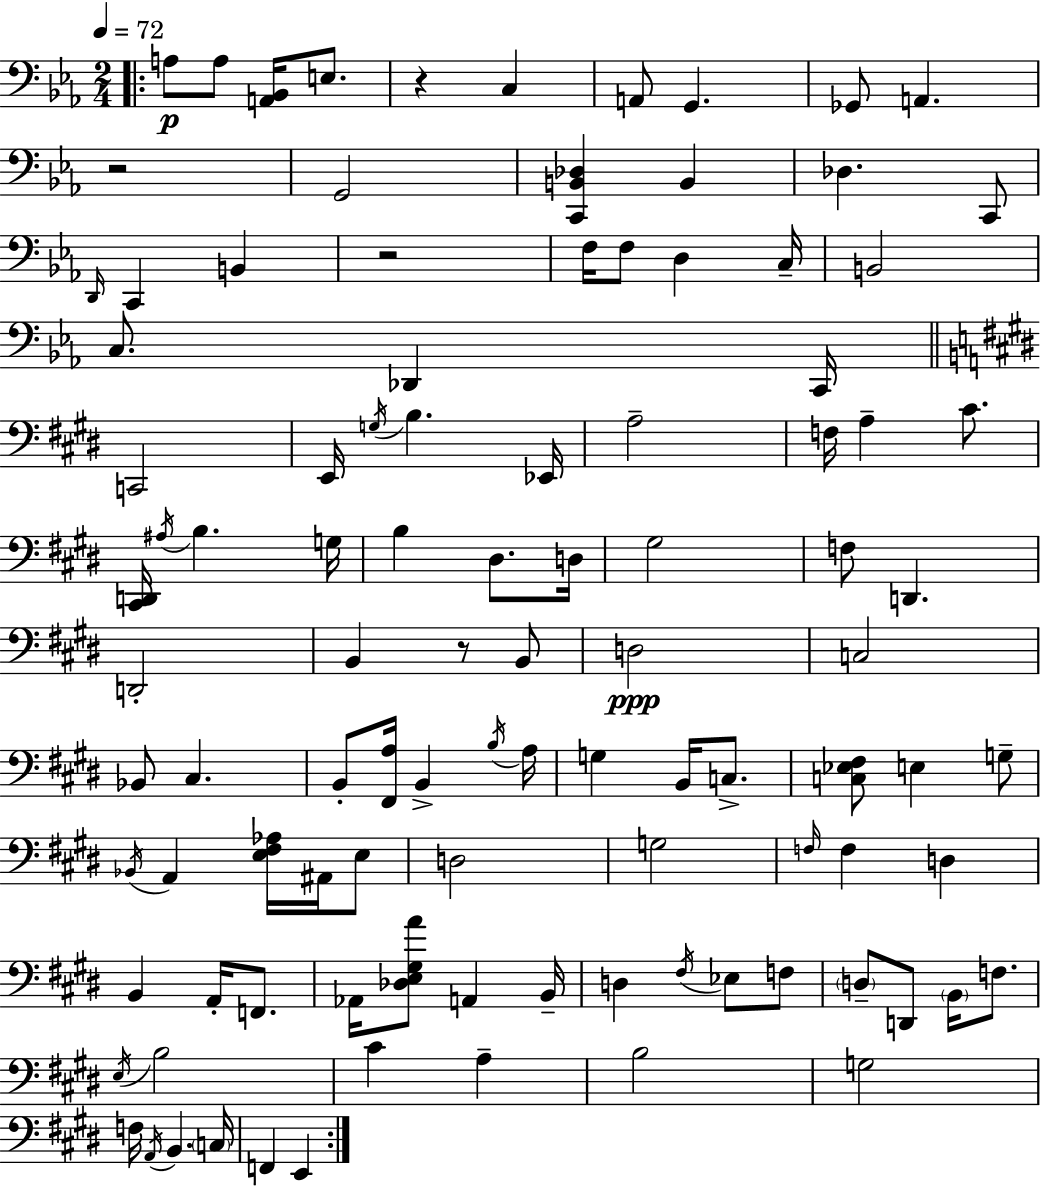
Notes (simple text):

A3/e A3/e [A2,Bb2]/s E3/e. R/q C3/q A2/e G2/q. Gb2/e A2/q. R/h G2/h [C2,B2,Db3]/q B2/q Db3/q. C2/e {D2/s} C2/q B2/q R/h F3/s F3/e D3/q C3/s B2/h C3/e. Db2/q C2/s C2/h E2/s {G3/s} B3/q. Eb2/s A3/h F3/s A3/q C#4/e. [C#2,D2]/s {A#3/s} B3/q. G3/s B3/q D#3/e. D3/s G#3/h F3/e D2/q. D2/h B2/q R/e B2/e D3/h C3/h Bb2/e C#3/q. B2/e [F#2,A3]/s B2/q {B3/s} A3/s G3/q B2/s C3/e. [C3,Eb3,F#3]/e E3/q G3/e {Bb2/s} A2/q [E3,F#3,Ab3]/s A#2/s E3/e D3/h G3/h {F3/s} F3/q D3/q B2/q A2/s F2/e. Ab2/s [Db3,E3,G#3,A4]/e A2/q B2/s D3/q {F#3/s} Eb3/e F3/e D3/e D2/e B2/s F3/e. {E3/s} B3/h C#4/q A3/q B3/h G3/h F3/s {A2/s} B2/q. C3/s F2/q E2/q